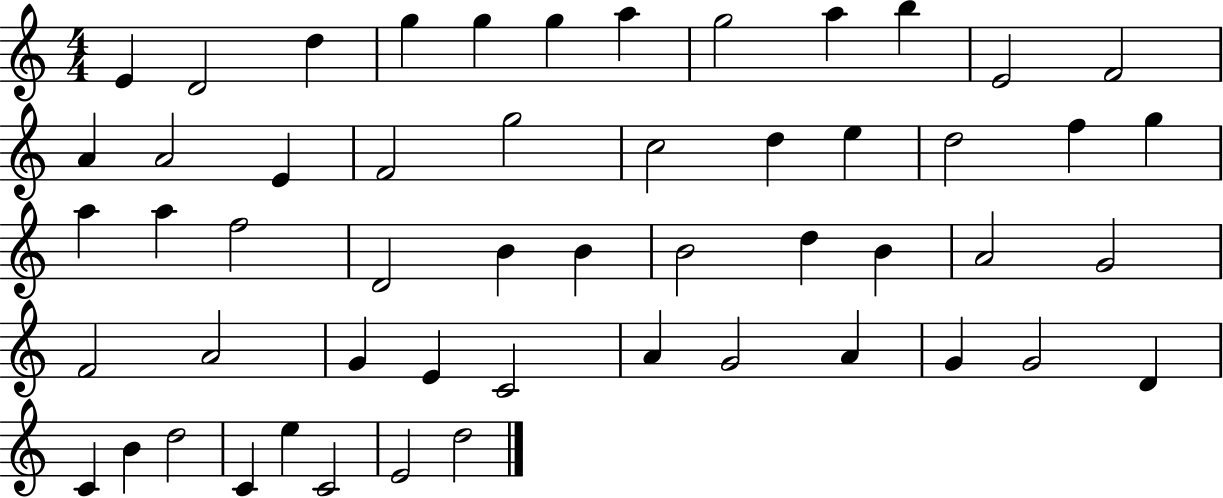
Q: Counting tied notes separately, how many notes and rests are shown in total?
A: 53